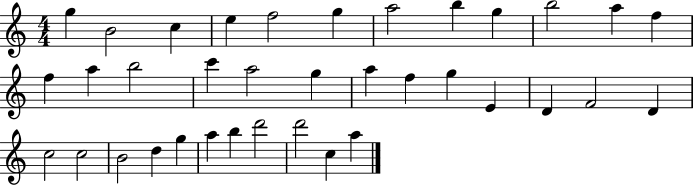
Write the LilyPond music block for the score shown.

{
  \clef treble
  \numericTimeSignature
  \time 4/4
  \key c \major
  g''4 b'2 c''4 | e''4 f''2 g''4 | a''2 b''4 g''4 | b''2 a''4 f''4 | \break f''4 a''4 b''2 | c'''4 a''2 g''4 | a''4 f''4 g''4 e'4 | d'4 f'2 d'4 | \break c''2 c''2 | b'2 d''4 g''4 | a''4 b''4 d'''2 | d'''2 c''4 a''4 | \break \bar "|."
}